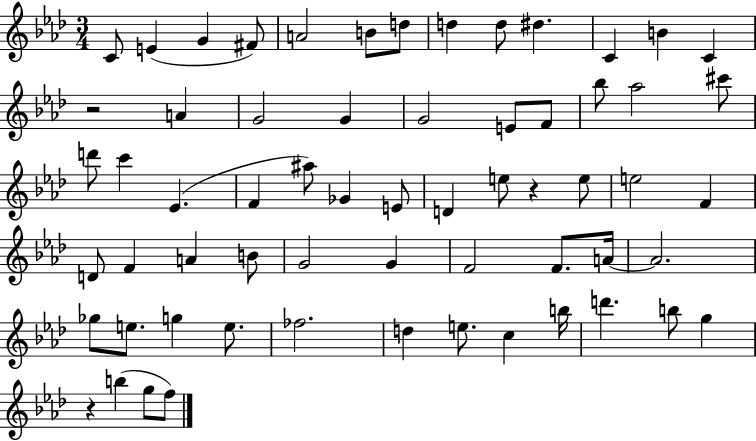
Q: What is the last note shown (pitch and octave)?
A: F5